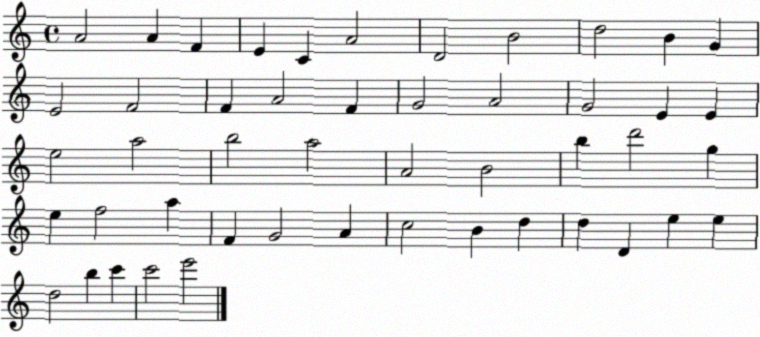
X:1
T:
M:C
L:1/8
K:C
A4 A2 F2 | E2 C2 A4 | D4 B4 | d4 B2 G2 |
E4 F4 | F2 A4 F2 | G4 A4 | G4 E2 E2 |
e4 a4 | b4 a4 | A4 B4 | b2 d'4 g2 |
e2 f4 a2 | F2 G4 A2 | c4 B2 d2 | d2 D2 e2 e2 |
d4 b2 c'2 | c'4 e'4 |]